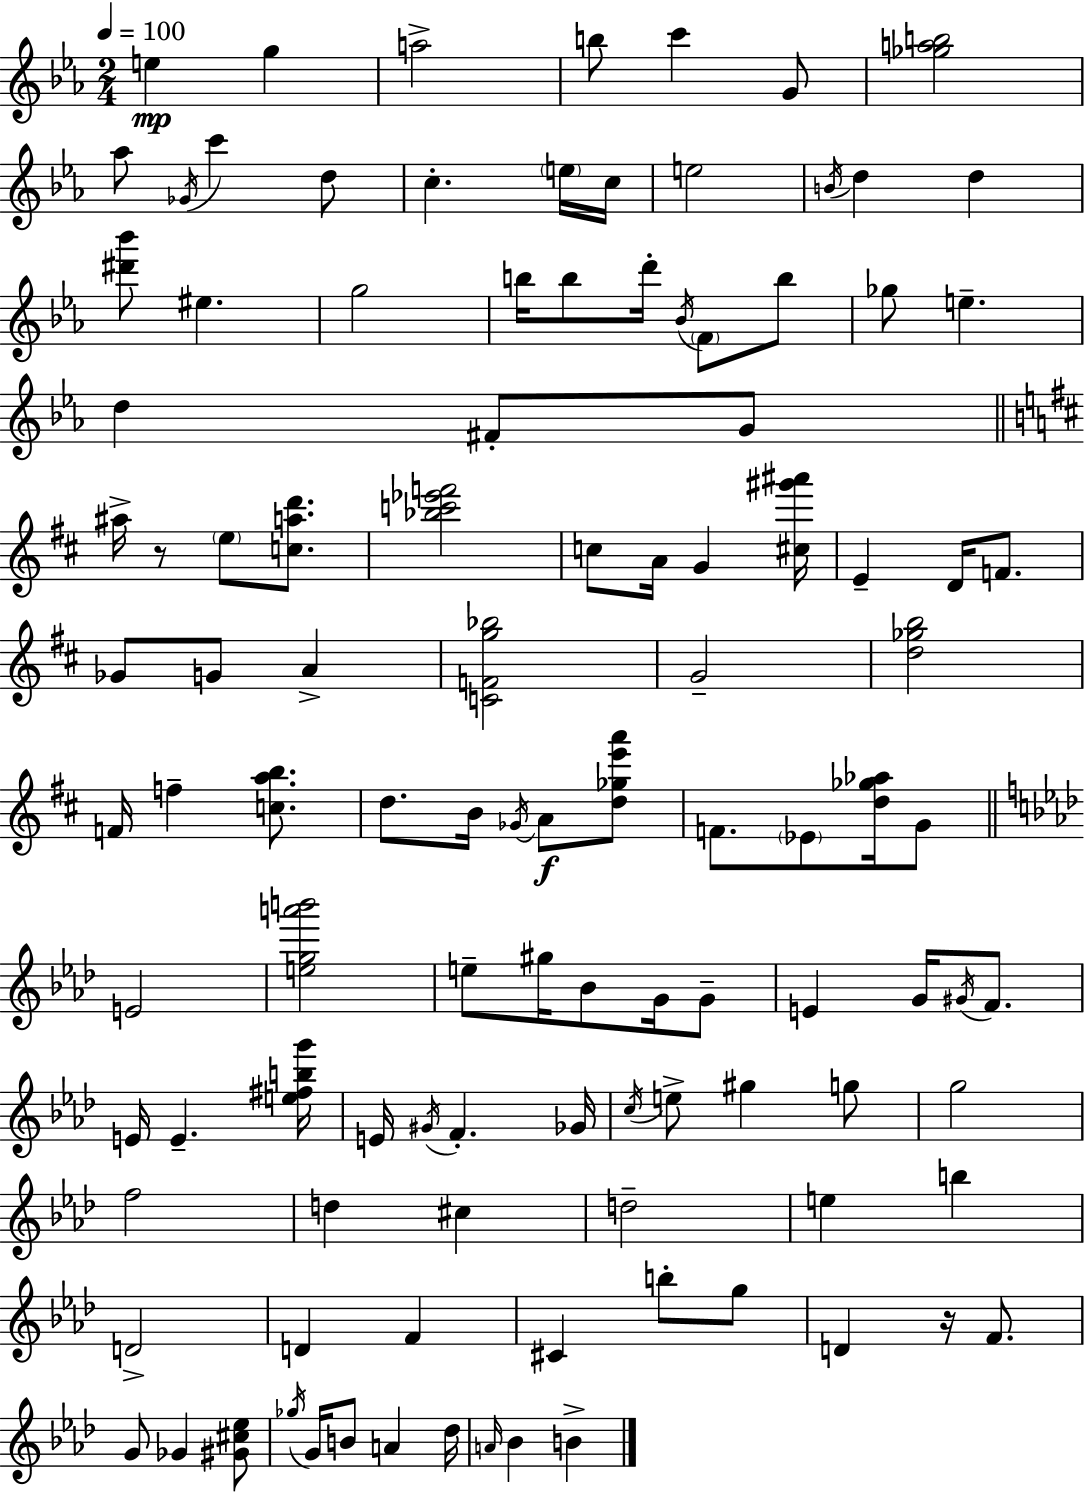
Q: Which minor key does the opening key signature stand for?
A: C minor